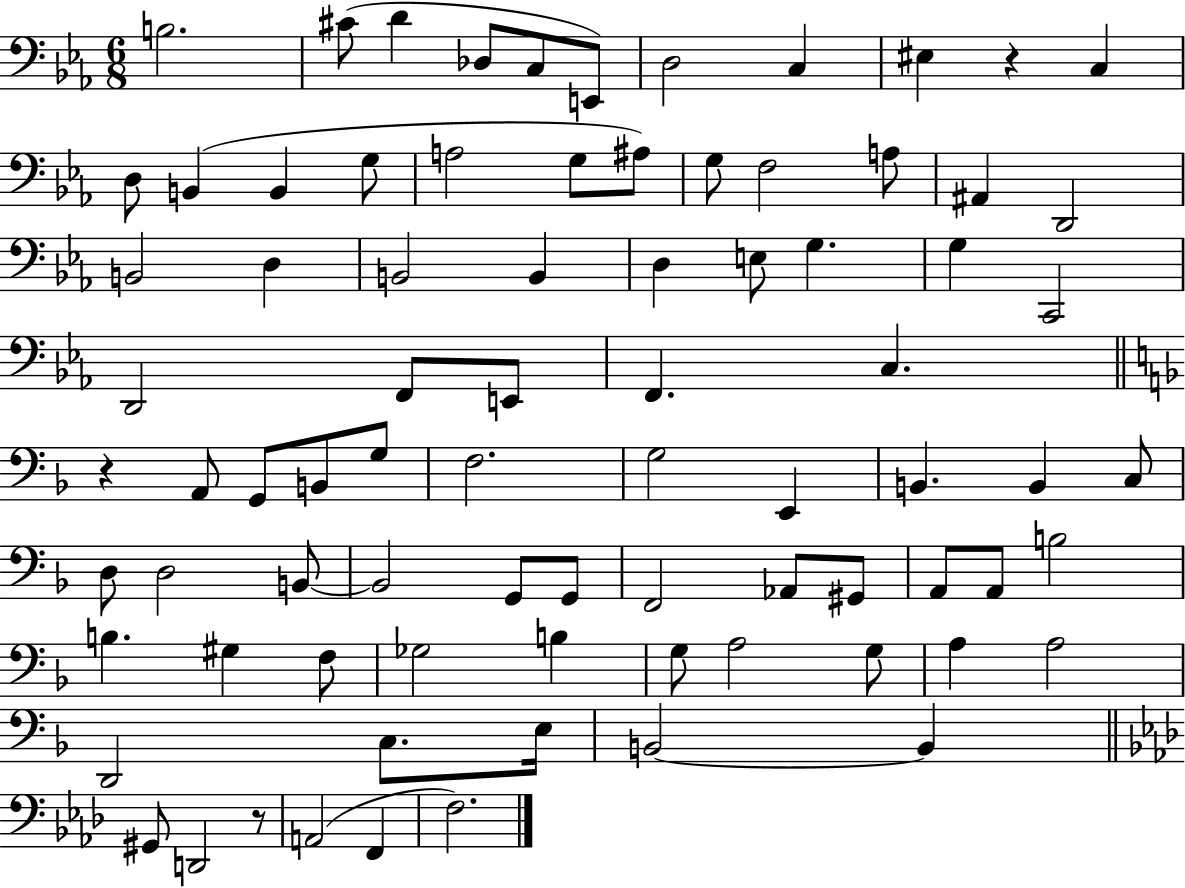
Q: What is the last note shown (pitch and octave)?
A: F3